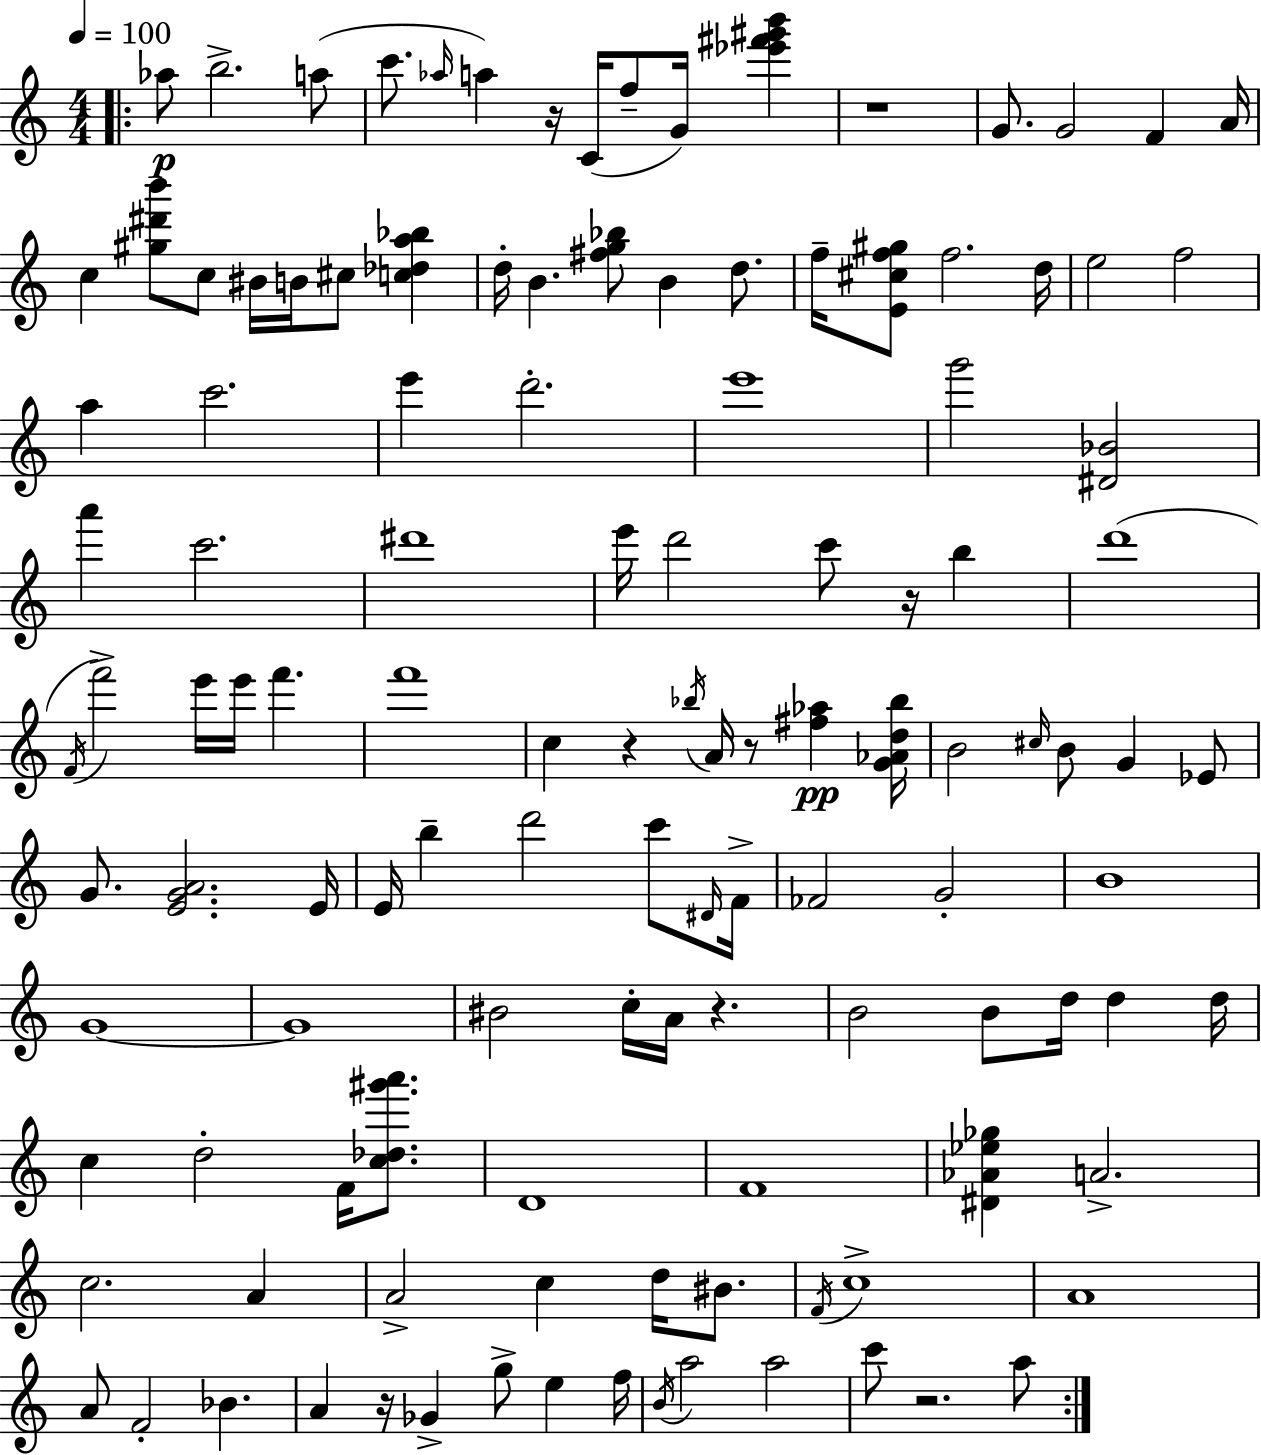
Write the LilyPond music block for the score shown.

{
  \clef treble
  \numericTimeSignature
  \time 4/4
  \key c \major
  \tempo 4 = 100
  \repeat volta 2 { \bar ".|:" aes''8\p b''2.-> a''8( | c'''8. \grace { aes''16 } a''4) r16 c'16( f''8-- g'16) <ees''' fis''' gis''' b'''>4 | r1 | g'8. g'2 f'4 a'16 | \break c''4 <gis'' dis''' b'''>8 c''8 bis'16 b'16 cis''8 <c'' des'' a'' bes''>4 | d''16-. b'4. <fis'' g'' bes''>8 b'4 d''8. | f''16-- <e' cis'' f'' gis''>8 f''2. d''16 | e''2 f''2 | \break a''4 c'''2. | e'''4 d'''2.-. | e'''1 | g'''2 <dis' bes'>2 | \break a'''4 c'''2. | dis'''1 | e'''16 d'''2 c'''8 r16 b''4 | d'''1( | \break \acciaccatura { f'16 } f'''2->) e'''16 e'''16 f'''4. | f'''1 | c''4 r4 \acciaccatura { bes''16 } a'16 r8 <fis'' aes''>4\pp <g' aes' d'' bes''>16 | b'2 \grace { cis''16 } b'8 g'4 ees'8 | \break g'8. <e' g' a'>2. e'16 | e'16 b''4-- d'''2 c'''8 \grace { dis'16 } f'16-> | fes'2 g'2-. | b'1 | \break g'1~ | g'1 | bis'2 c''16-. a'16 r4. | b'2 b'8 d''16 d''4 d''16 | \break c''4 d''2-. f'16 <c'' des'' gis''' a'''>8. | d'1 | f'1 | <dis' aes' ees'' ges''>4 a'2.-> | \break c''2. a'4 | a'2-> c''4 d''16 bis'8. | \acciaccatura { f'16 } c''1-> | a'1 | \break a'8 f'2-. bes'4. | a'4 r16 ges'4-> g''8-> e''4 f''16 | \acciaccatura { b'16 } a''2 a''2 | c'''8 r2. a''8 | \break }
}